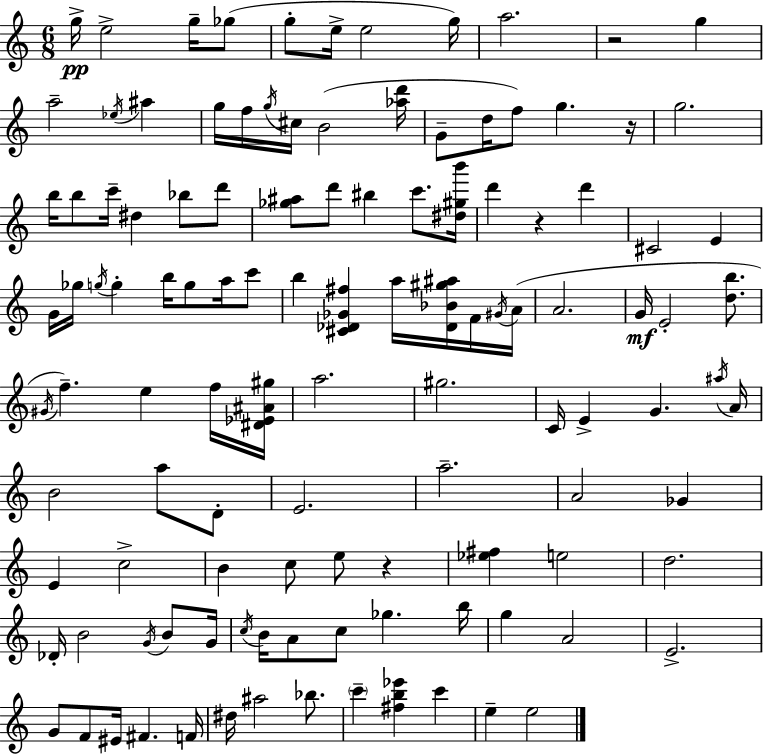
X:1
T:
M:6/8
L:1/8
K:Am
!pp!!accent!g/2 !accent!e4 !tenuto!g/2 (_g | .g !accent!e/2 e4 g/2) | a6 | z4 g2 |
!tenuto!a4 {/_e/2} ^a2 | g/2 f/2 {/g/2} ^c/2 (B4 [_ad']/2 | !tenuto!G d/2 f) g3 z/2 | g6 |
b/2 b !tenuto!c'/2 ^d2 _b =d' | [_g^a] d' ^b2 c'3/2 [^d^g=b']/2 | d'2 z2 d'2 | ^C4 E2 |
G/2 _g/2 {/=g/2} .=g2 b/2 =g a/2 c' | b2 [^C_D_G^f]2 a/2 [_D_B^g^a]/2 =F/2 {/^G/2} (=A/2 | A6 | !mf!G/2 .E4 [db]3/2 |
{/^G/2} !tenuto!f3) e2 f/2 [^D_E^A^g]/2 | a6 | ^g6 | C/2 !accent!E2 G3 {/^a/2} =A/2 |
B4 a .D | E6 | !tenuto!a6 | A4 _G2 |
E2 !accent!c4 | B2 c e z2 | [_e^f]2 =e4 | d6 |
._D/2 B4 {/G/2} B G/2 | {/c/2} B/2 A c _g3 b/2 | g2 A4 | !accent!E6 |
G F ^E/2 ^F3 =F/2 | ^d/2 ^a4 _b3/2 | !tenuto!c'2 [^fb_e']2 c'2 | !tenuto!e2 e4 |]